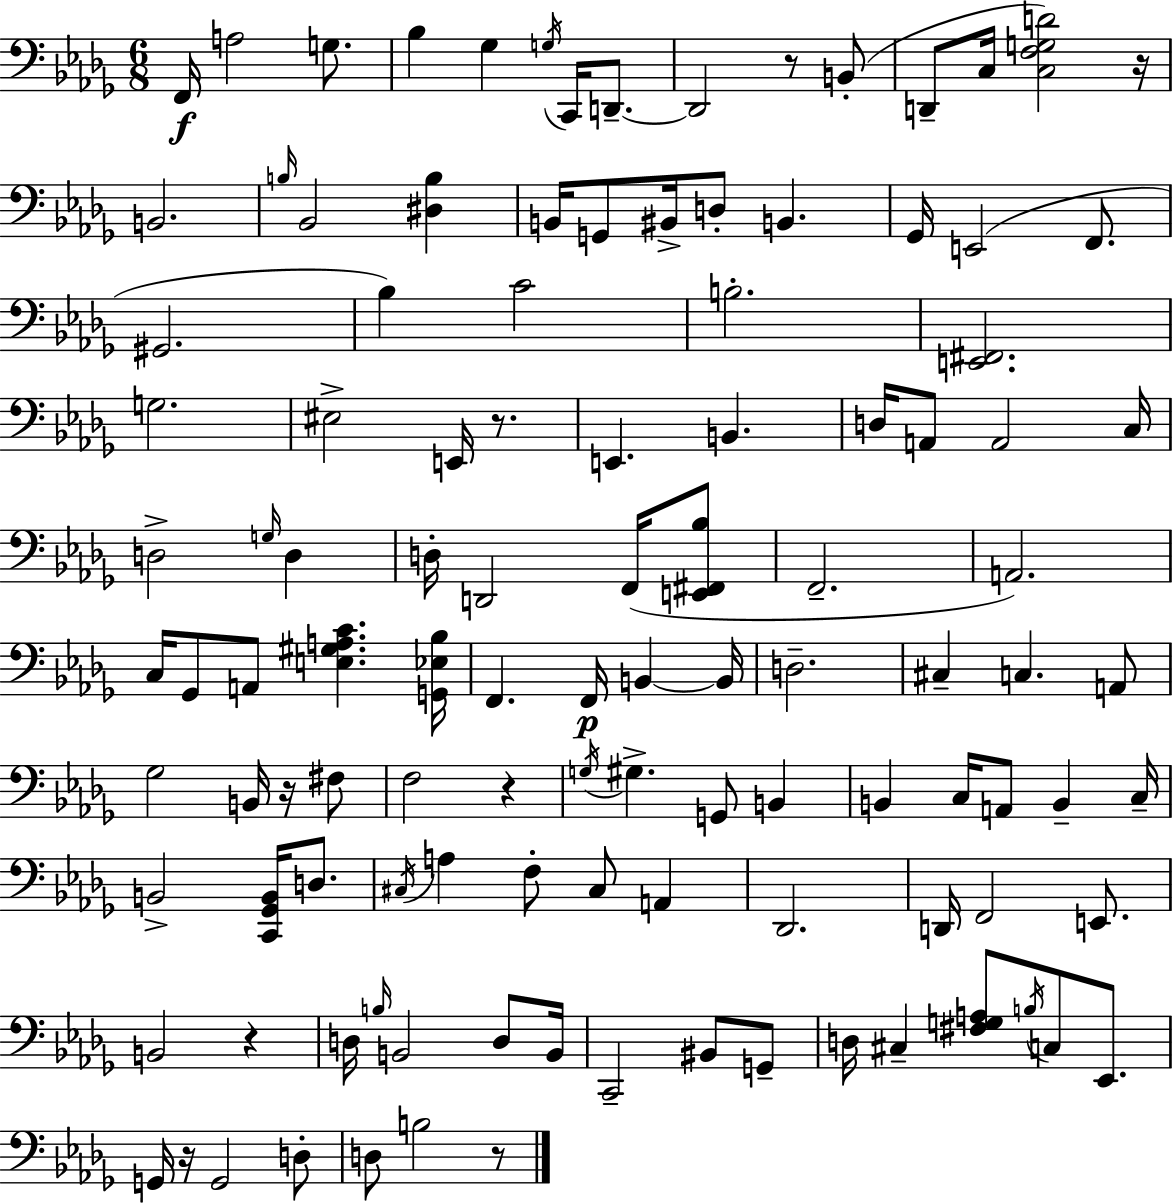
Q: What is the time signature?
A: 6/8